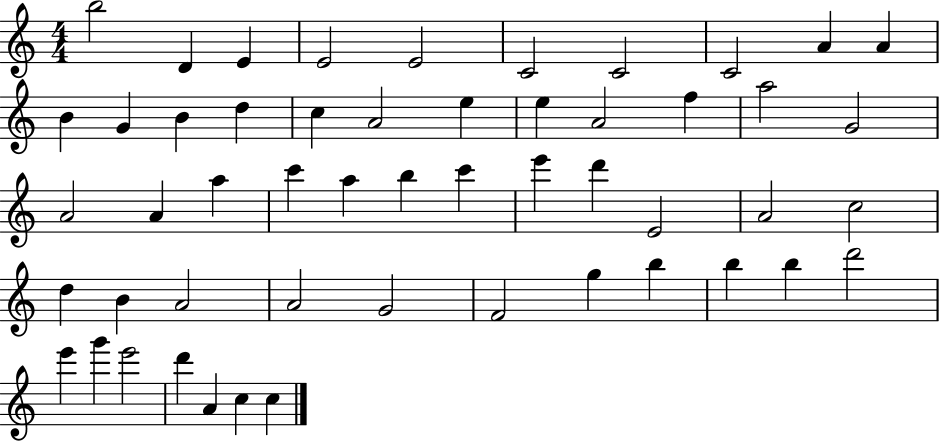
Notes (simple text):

B5/h D4/q E4/q E4/h E4/h C4/h C4/h C4/h A4/q A4/q B4/q G4/q B4/q D5/q C5/q A4/h E5/q E5/q A4/h F5/q A5/h G4/h A4/h A4/q A5/q C6/q A5/q B5/q C6/q E6/q D6/q E4/h A4/h C5/h D5/q B4/q A4/h A4/h G4/h F4/h G5/q B5/q B5/q B5/q D6/h E6/q G6/q E6/h D6/q A4/q C5/q C5/q